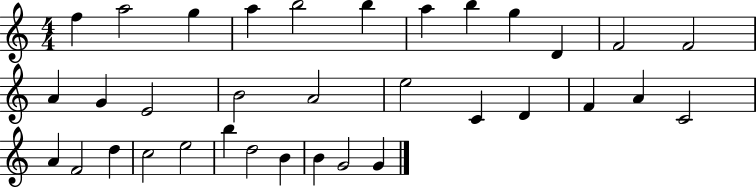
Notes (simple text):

F5/q A5/h G5/q A5/q B5/h B5/q A5/q B5/q G5/q D4/q F4/h F4/h A4/q G4/q E4/h B4/h A4/h E5/h C4/q D4/q F4/q A4/q C4/h A4/q F4/h D5/q C5/h E5/h B5/q D5/h B4/q B4/q G4/h G4/q